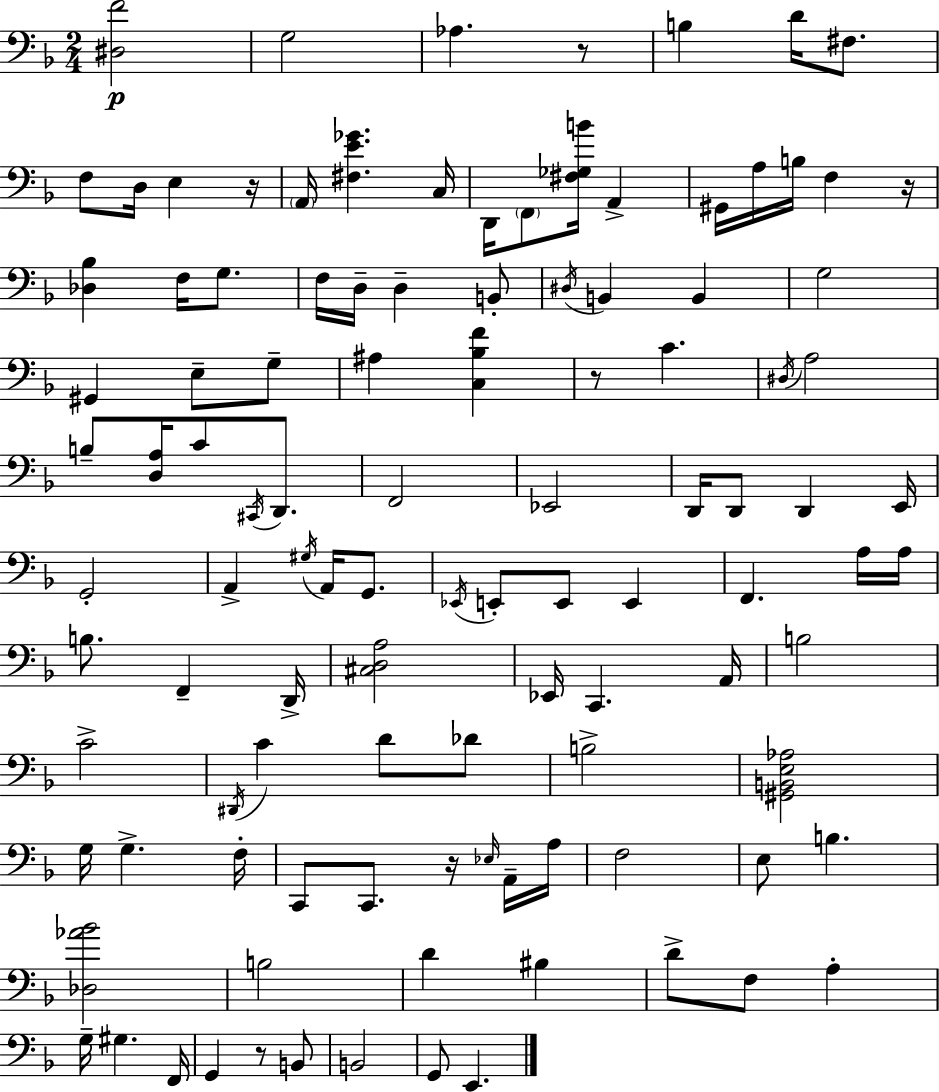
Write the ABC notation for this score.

X:1
T:
M:2/4
L:1/8
K:Dm clef=bass
!p![^D,F]4 | G,4 | _A,3 z | =B,2 D/2 ^F,3/2 |
F, D,/2 E,2 z/2 | A,,/2 [^F,E_G]3 C,/2 | D,,/2 F,, [^F,_G,=B]/2 !accent!A,,2 | ^G,,/2 A,/2 =B,/2 F,2 z/2 |
[_D,B,]2 F,/2 G,3/2 | F,/2 !tenuto!D,/2 !tenuto!D,2 .=B,, | {/^D,/2} =B,,2 =B,,2 | G,4 |
^G,,2 !tenuto!E, !tenuto!=G, | ^A,2 [C,B,F]2 | z C3 | {/^D,/2} A,4 |
!tenuto!=B, [D,A,]/2 C {/^C,,/2} D,,3/2 | F,,4 | _E,,4 | D,,/2 D,, D,,2 E,,/2 |
.G,,4 | !accent!A,,2 {/^G,/2} A,,/2 =G,,3/2 | {/_E,,/2} .=E,, =E,, =E,,2 | F,,3 A,/2 A,/2 |
=B,3/2 !tenuto!F,,2 !accent!D,,/2 | [^C,D,A,]4 | _E,,/2 C,,3 A,,/2 | =B,4 |
!accent!C4 | {/^D,,/2} C2 =D _D | !accent!=B,4 | [^G,,=B,,E,_A,]4 |
G,/2 !accent!G,3 .F,/2 | C,, C,,3/2 z/2 {_E,/2} !tenuto!A,,/2 A,/2 | F,4 | E, =B,3 |
[_D,_AB]4 | =B,4 | D2 ^B,2 | !accent!D F, .A,2 |
!tenuto!G,/2 ^G,3 F,,/2 | G,,2 z =B,, | =B,,4 | G,, E,,3 |]